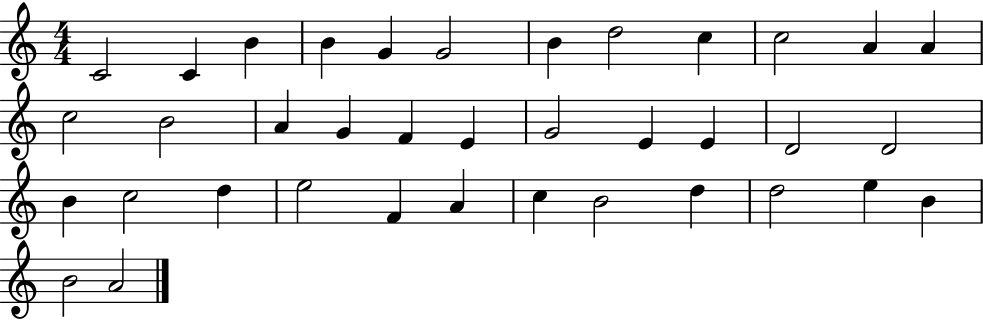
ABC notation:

X:1
T:
M:4/4
L:1/8
K:C
C4 C2 B2 | B2 G2 G4 | B2 d4 c2 | c4 A2 A2 |
c4 B4 | A2 G2 F2 E2 | G4 E2 E2 | D4 D4 |
B2 c4 d2 | e4 F2 A2 | c2 B4 d2 | d4 e2 B2 |
B4 A4 |]